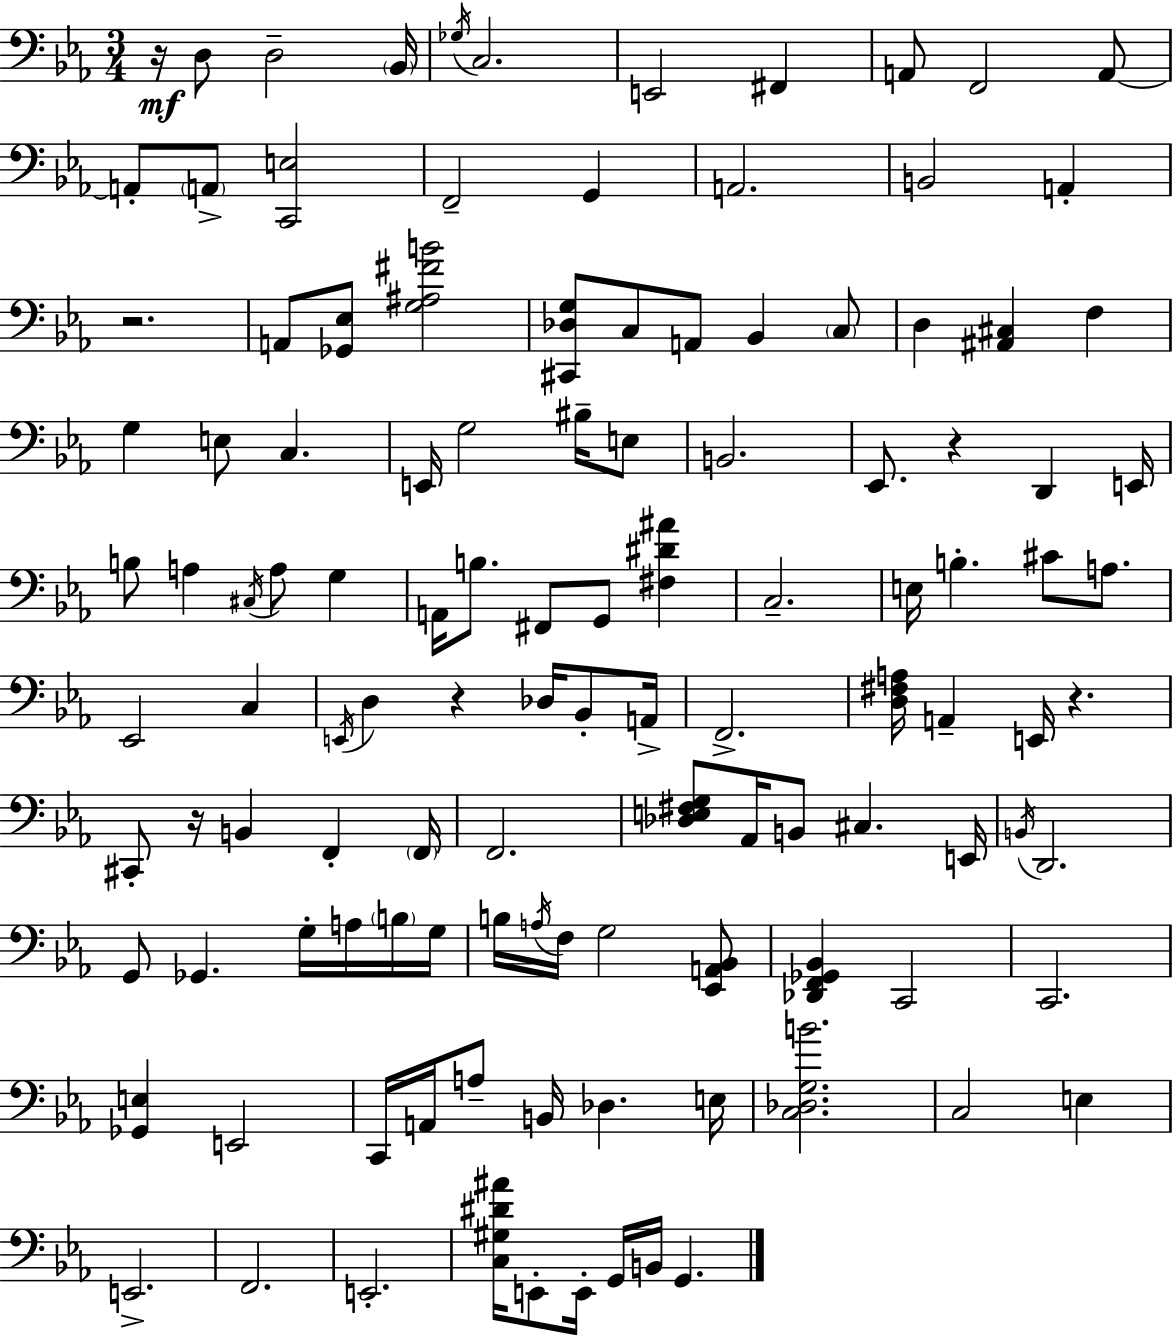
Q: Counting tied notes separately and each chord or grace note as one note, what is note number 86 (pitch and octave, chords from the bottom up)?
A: A3